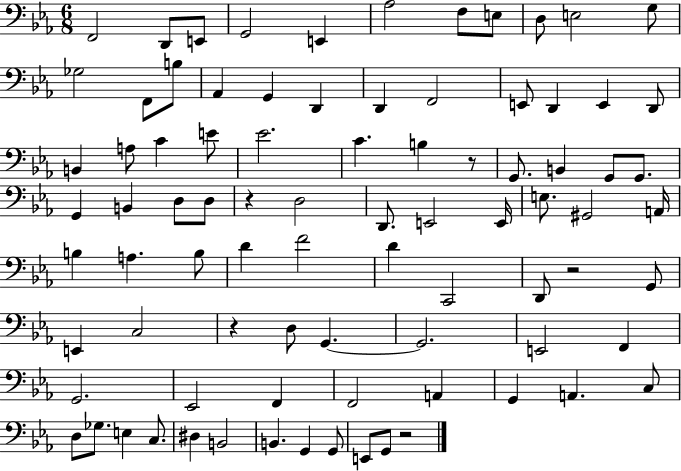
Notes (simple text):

F2/h D2/e E2/e G2/h E2/q Ab3/h F3/e E3/e D3/e E3/h G3/e Gb3/h F2/e B3/e Ab2/q G2/q D2/q D2/q F2/h E2/e D2/q E2/q D2/e B2/q A3/e C4/q E4/e Eb4/h. C4/q. B3/q R/e G2/e. B2/q G2/e G2/e. G2/q B2/q D3/e D3/e R/q D3/h D2/e. E2/h E2/s E3/e. G#2/h A2/s B3/q A3/q. B3/e D4/q F4/h D4/q C2/h D2/e R/h G2/e E2/q C3/h R/q D3/e G2/q. G2/h. E2/h F2/q G2/h. Eb2/h F2/q F2/h A2/q G2/q A2/q. C3/e D3/e Gb3/e. E3/q C3/e. D#3/q B2/h B2/q. G2/q G2/e E2/e G2/e R/h